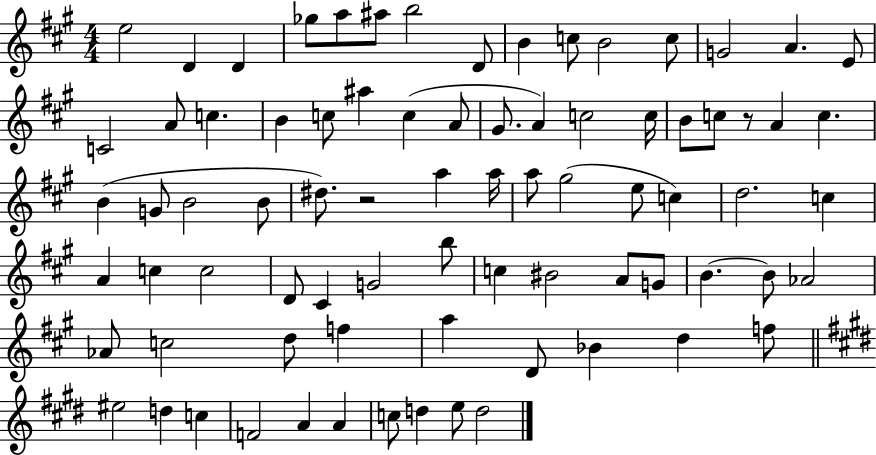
{
  \clef treble
  \numericTimeSignature
  \time 4/4
  \key a \major
  e''2 d'4 d'4 | ges''8 a''8 ais''8 b''2 d'8 | b'4 c''8 b'2 c''8 | g'2 a'4. e'8 | \break c'2 a'8 c''4. | b'4 c''8 ais''4 c''4( a'8 | gis'8. a'4) c''2 c''16 | b'8 c''8 r8 a'4 c''4. | \break b'4( g'8 b'2 b'8 | dis''8.) r2 a''4 a''16 | a''8 gis''2( e''8 c''4) | d''2. c''4 | \break a'4 c''4 c''2 | d'8 cis'4 g'2 b''8 | c''4 bis'2 a'8 g'8 | b'4.~ b'8 aes'2 | \break aes'8 c''2 d''8 f''4 | a''4 d'8 bes'4 d''4 f''8 | \bar "||" \break \key e \major eis''2 d''4 c''4 | f'2 a'4 a'4 | c''8 d''4 e''8 d''2 | \bar "|."
}